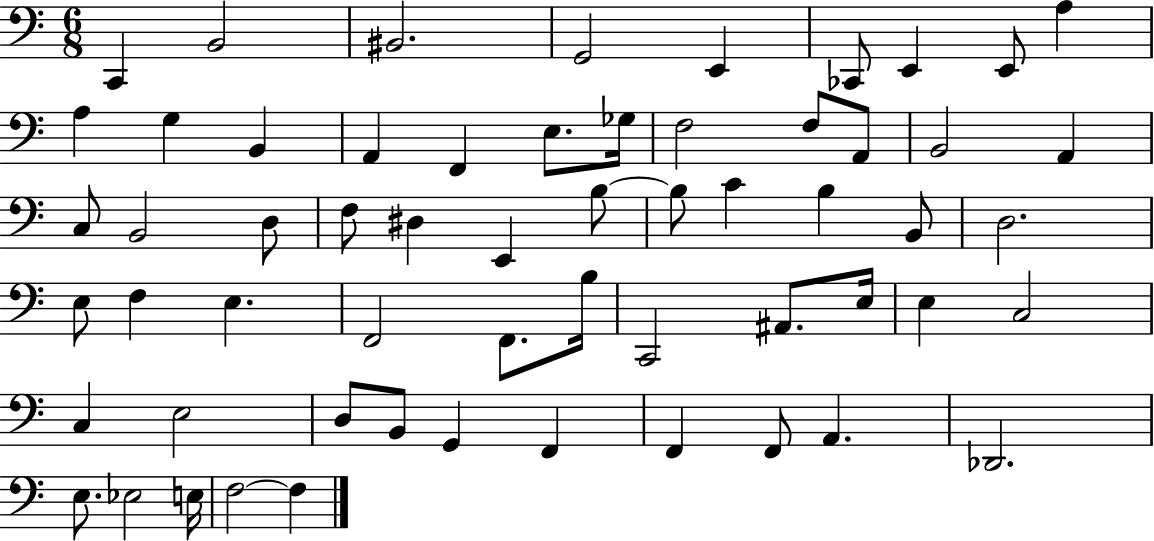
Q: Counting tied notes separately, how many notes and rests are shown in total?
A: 59